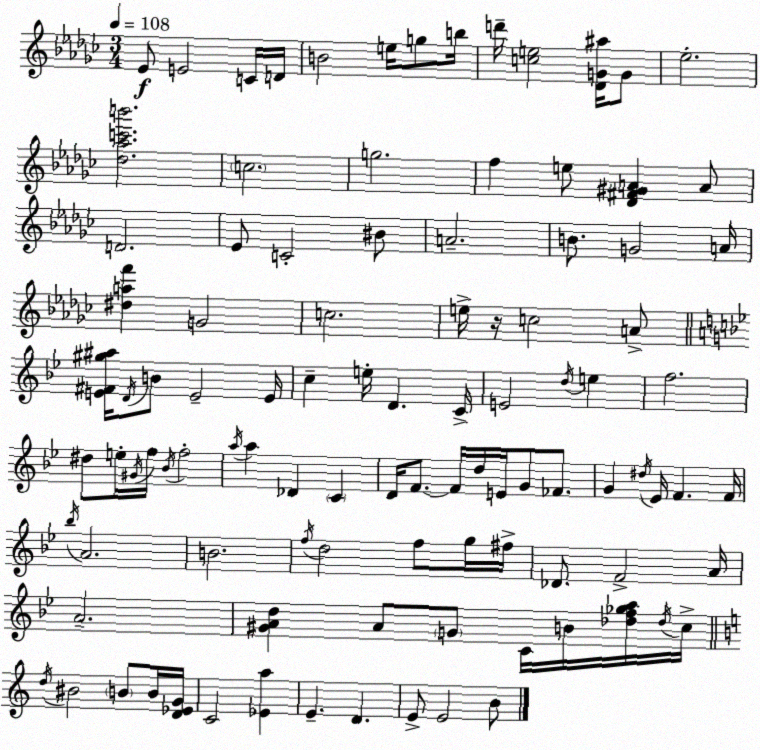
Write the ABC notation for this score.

X:1
T:
M:3/4
L:1/8
Q:1/4=108
K:Ebm
!f!E =E4 =C/2 =D/2 | =B4 =e/2 =g =b/2 | !tenuto!=d'/2 [=c=e]4 [_D=G^a]/2 =G | .e6 |
[da=c'=b']6 | =c6 | =g6 | f2 =e [D^F^G=A]2 =A |
=D6 | E .=C4 ^B | !tenuto!=A6 | =B3/2 =G4 =A/2 |
[^d=af']2 =G4 | =c6 | !accent!=e/2 z/2 =c4 !accent!=A ||
K:Gm
[=E^F^g^a]/2 {/D/2} =B !tenuto!=E4 =E/2 | !tenuto!c2 .=e/2 D3 !accent!C/2 | =E4 {/d/2} =e2 | f6 |
^d .=e/2 {/^G/2} f/2 {/B/2} .f4 | {/a/2} a2 _D2 C2 | D/2 F3/2- F/2 d/2 =E/2 G _F3/2 | G2 {/^d/2} E/2 F3 F/2 |
{/b/2} A6 | =B6 | {/f/2} d4 f g/2 !accent!^f/2 | _D3/2 !accent!F4 A/2 |
!tenuto!A6 | [^GAd]2 A =G C/2 =B/2 [_df_ga]/2 {/_d/2} !accent!c/2 ||
K:C
{/d/2} ^B4 =B =B/2 [D_EG]/2 | C4 [_Ea]2 | !tenuto!E3 D3 | !accent!E E4 B |]